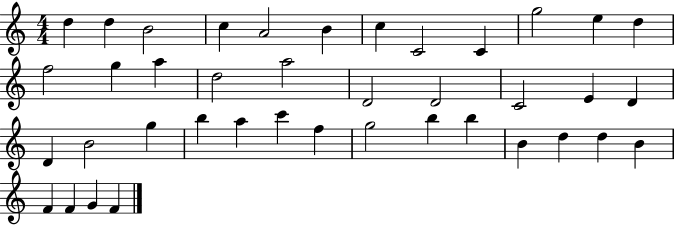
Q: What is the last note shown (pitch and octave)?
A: F4